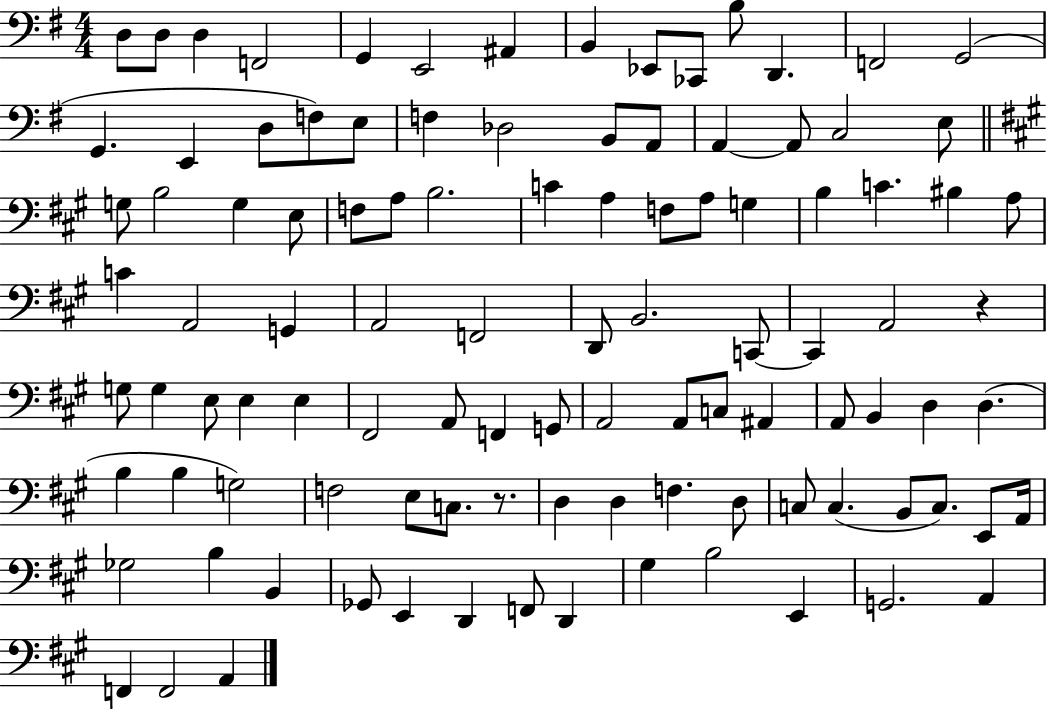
{
  \clef bass
  \numericTimeSignature
  \time 4/4
  \key g \major
  d8 d8 d4 f,2 | g,4 e,2 ais,4 | b,4 ees,8 ces,8 b8 d,4. | f,2 g,2( | \break g,4. e,4 d8 f8) e8 | f4 des2 b,8 a,8 | a,4~ a,8 c2 e8 | \bar "||" \break \key a \major g8 b2 g4 e8 | f8 a8 b2. | c'4 a4 f8 a8 g4 | b4 c'4. bis4 a8 | \break c'4 a,2 g,4 | a,2 f,2 | d,8 b,2. c,8~ | c,4 a,2 r4 | \break g8 g4 e8 e4 e4 | fis,2 a,8 f,4 g,8 | a,2 a,8 c8 ais,4 | a,8 b,4 d4 d4.( | \break b4 b4 g2) | f2 e8 c8. r8. | d4 d4 f4. d8 | c8 c4.( b,8 c8.) e,8 a,16 | \break ges2 b4 b,4 | ges,8 e,4 d,4 f,8 d,4 | gis4 b2 e,4 | g,2. a,4 | \break f,4 f,2 a,4 | \bar "|."
}